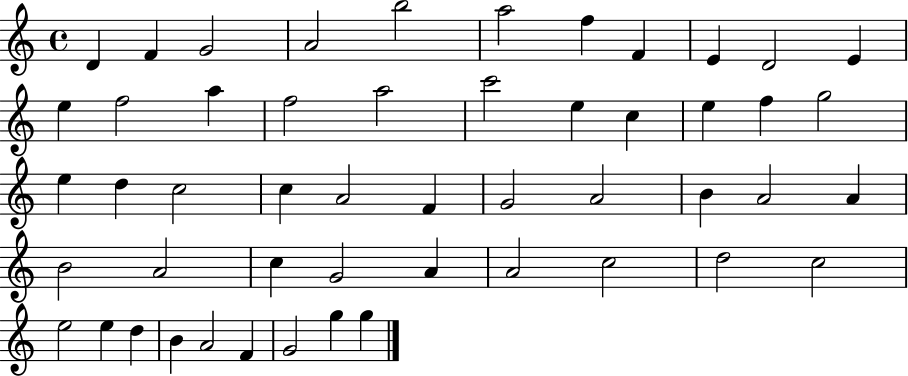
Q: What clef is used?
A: treble